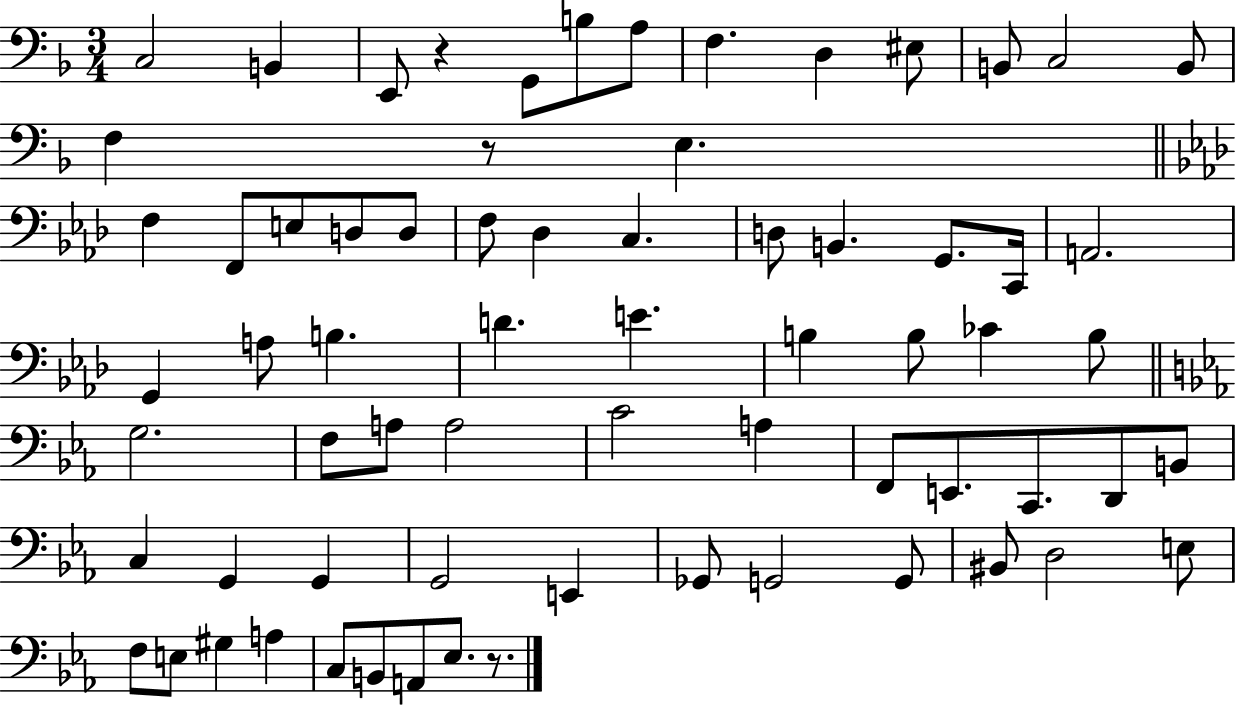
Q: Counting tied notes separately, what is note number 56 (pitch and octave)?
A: B#2